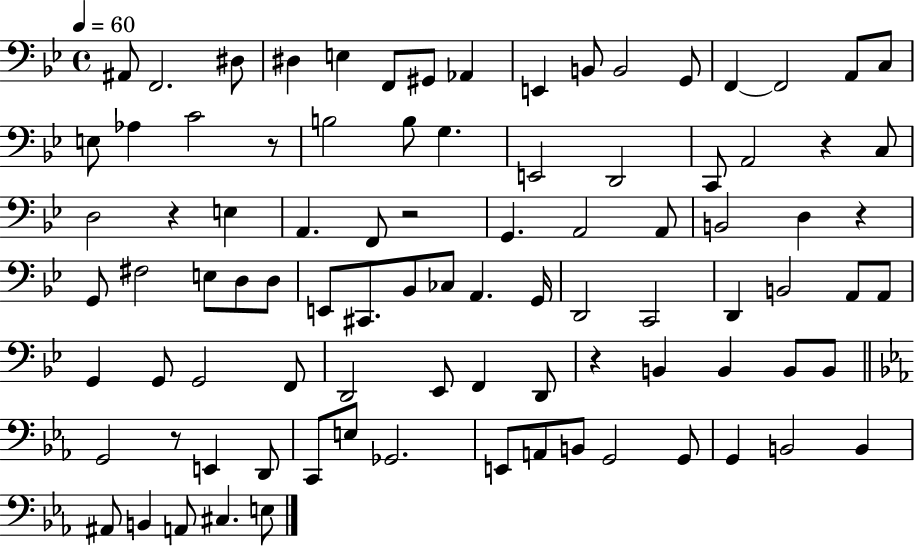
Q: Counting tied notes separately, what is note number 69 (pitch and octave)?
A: C2